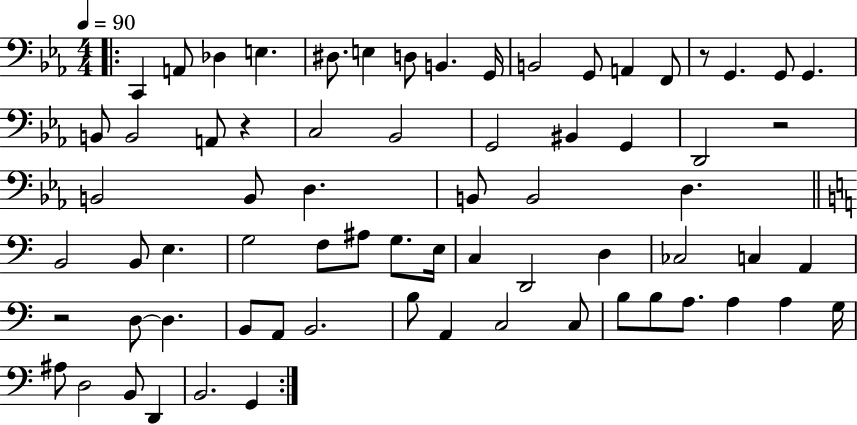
{
  \clef bass
  \numericTimeSignature
  \time 4/4
  \key ees \major
  \tempo 4 = 90
  \repeat volta 2 { \bar ".|:" c,4 a,8 des4 e4. | dis8. e4 d8 b,4. g,16 | b,2 g,8 a,4 f,8 | r8 g,4. g,8 g,4. | \break b,8 b,2 a,8 r4 | c2 bes,2 | g,2 bis,4 g,4 | d,2 r2 | \break b,2 b,8 d4. | b,8 b,2 d4. | \bar "||" \break \key a \minor b,2 b,8 e4. | g2 f8 ais8 g8. e16 | c4 d,2 d4 | ces2 c4 a,4 | \break r2 d8~ d4. | b,8 a,8 b,2. | b8 a,4 c2 c8 | b8 b8 a8. a4 a4 g16 | \break ais8 d2 b,8 d,4 | b,2. g,4 | }
}